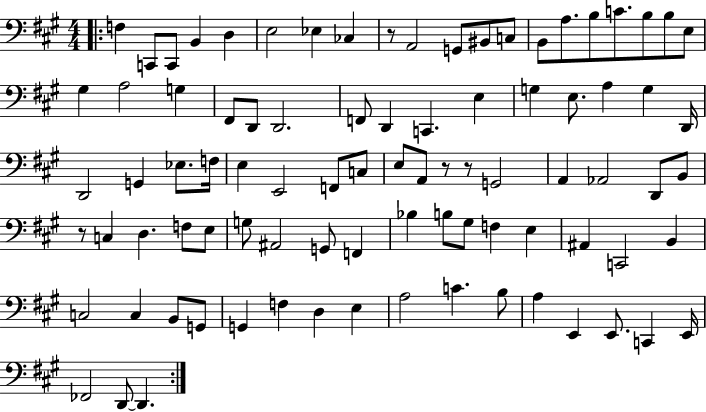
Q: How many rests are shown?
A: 4